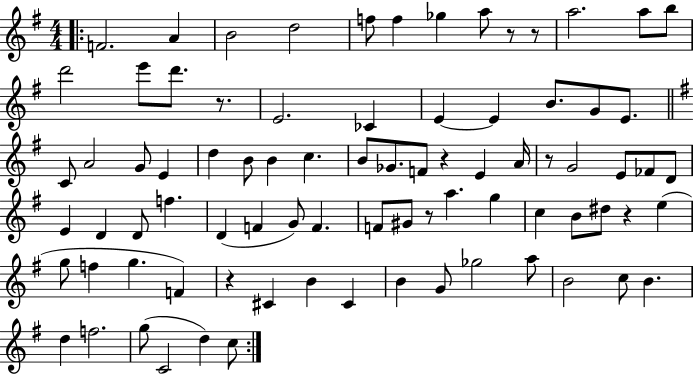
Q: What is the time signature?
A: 4/4